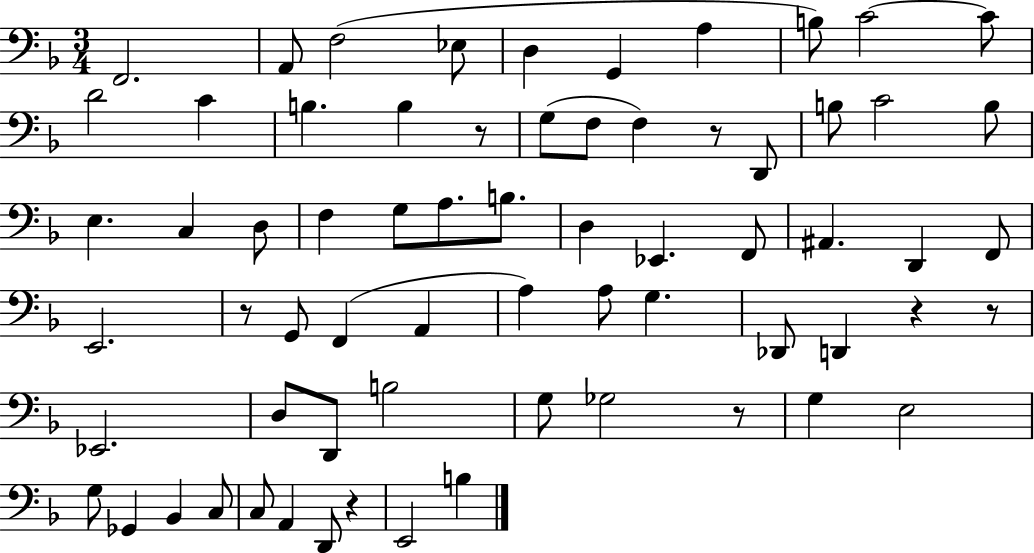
F2/h. A2/e F3/h Eb3/e D3/q G2/q A3/q B3/e C4/h C4/e D4/h C4/q B3/q. B3/q R/e G3/e F3/e F3/q R/e D2/e B3/e C4/h B3/e E3/q. C3/q D3/e F3/q G3/e A3/e. B3/e. D3/q Eb2/q. F2/e A#2/q. D2/q F2/e E2/h. R/e G2/e F2/q A2/q A3/q A3/e G3/q. Db2/e D2/q R/q R/e Eb2/h. D3/e D2/e B3/h G3/e Gb3/h R/e G3/q E3/h G3/e Gb2/q Bb2/q C3/e C3/e A2/q D2/e R/q E2/h B3/q